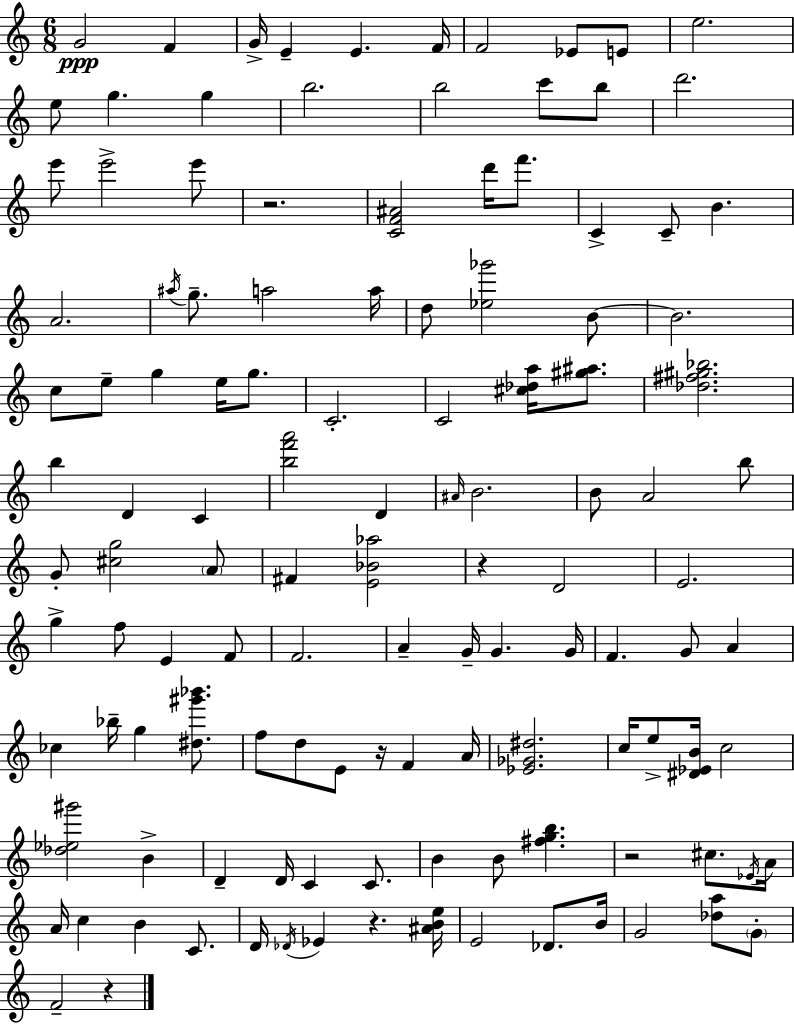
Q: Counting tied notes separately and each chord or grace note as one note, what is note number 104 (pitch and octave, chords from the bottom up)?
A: B4